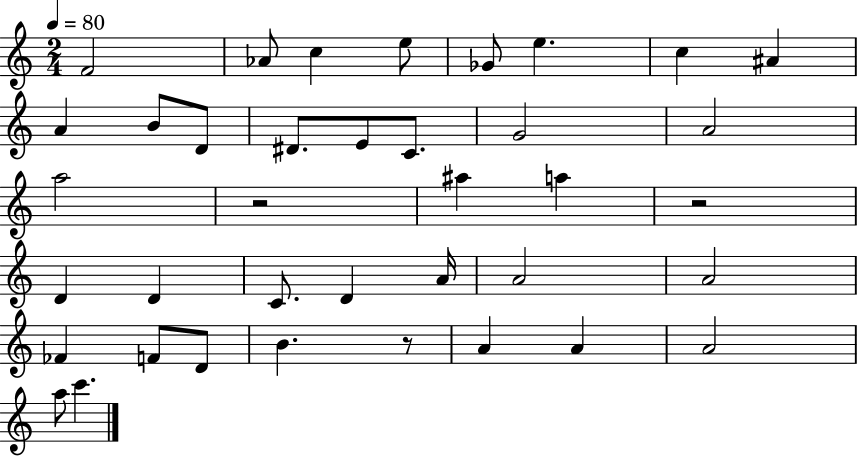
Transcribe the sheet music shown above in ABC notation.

X:1
T:
M:2/4
L:1/8
Q:1/4=80
K:C
F4 | _A c2 e | _G e3 | c2 ^A2 |
A2 B D | ^D3/2 E C3/2 | G4 | A4 |
a4 | z4 | ^a2 =a2 | z4 |
D2 D2 | C3/2 D2 A/2 | A4 | A4 |
_F2 =F D | B3 z | A2 A2 | A4 |
a c'3 |]